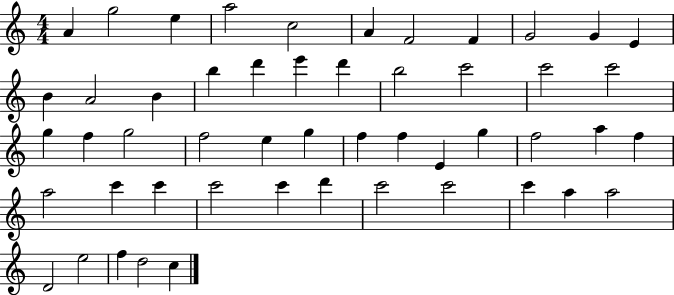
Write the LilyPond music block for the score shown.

{
  \clef treble
  \numericTimeSignature
  \time 4/4
  \key c \major
  a'4 g''2 e''4 | a''2 c''2 | a'4 f'2 f'4 | g'2 g'4 e'4 | \break b'4 a'2 b'4 | b''4 d'''4 e'''4 d'''4 | b''2 c'''2 | c'''2 c'''2 | \break g''4 f''4 g''2 | f''2 e''4 g''4 | f''4 f''4 e'4 g''4 | f''2 a''4 f''4 | \break a''2 c'''4 c'''4 | c'''2 c'''4 d'''4 | c'''2 c'''2 | c'''4 a''4 a''2 | \break d'2 e''2 | f''4 d''2 c''4 | \bar "|."
}